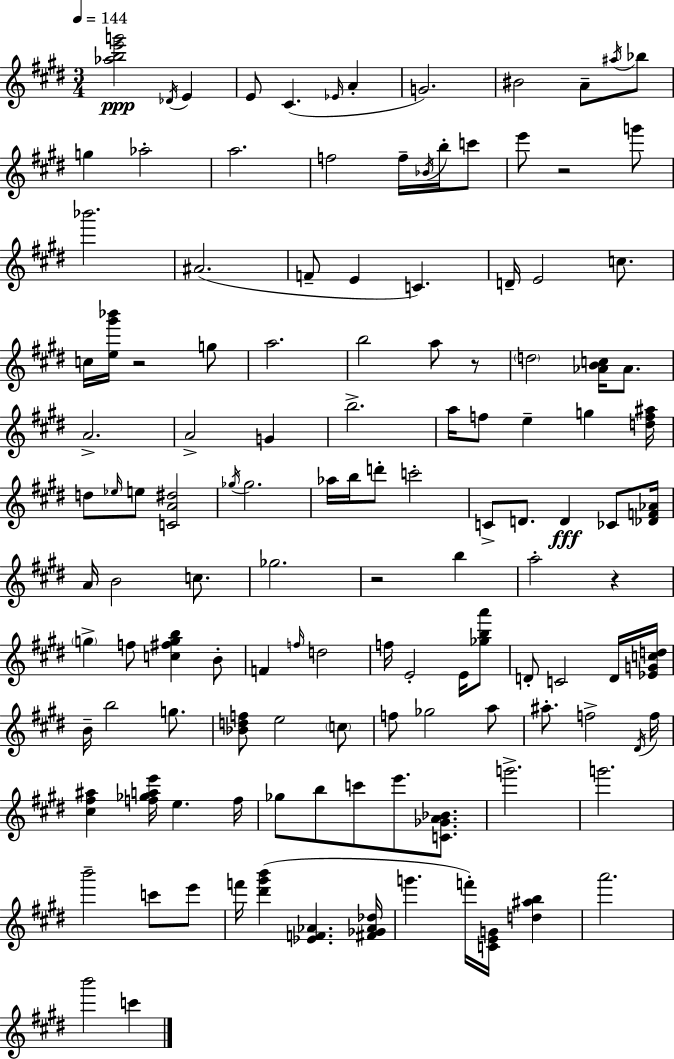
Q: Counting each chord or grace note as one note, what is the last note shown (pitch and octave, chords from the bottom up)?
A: C6